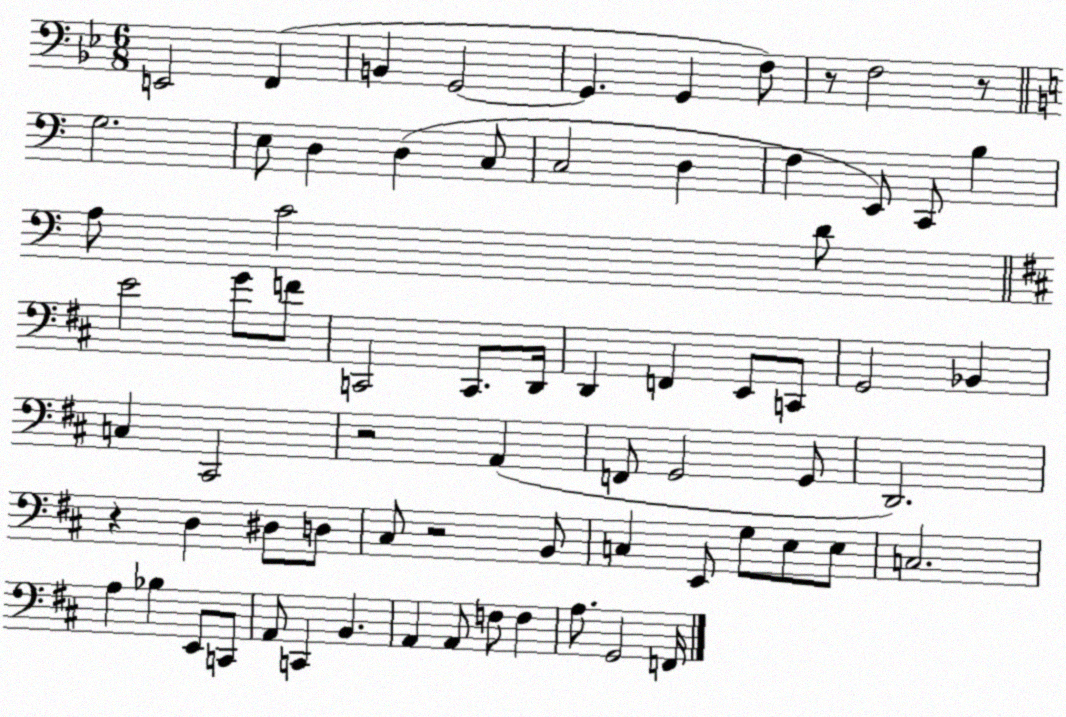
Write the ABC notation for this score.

X:1
T:
M:6/8
L:1/8
K:Bb clef=bass
=E,,4 (F,,2 | =B,,2 G,,4- | G,,3 G,,2 F,) | z F,4 z ||
K:C clef=bass
G,6 | E, D,2 (D,2 C, | C,4 D,2 | F,2 E,,) C,, B,2 |
A, C4 D ||
K:Bm clef=bass
E4 G =F | =C,,4 =C,,3/2 D,,/2 | D,,2 =F,,2 E,, =C,, | G,,4 _B,,2 |
=C,2 ^C,,4 | z4 (A,,2 | =F,, G,,4 G,, | D,,6) |
z2 D,2 ^D, =D, | C, z4 B,, | =C,2 E,, G, E, E, | =C,6 |
A,2 _B,2 E,, =C,, | A,, =C,,2 B,,3 | A,,2 A,, =F, =F,2 | A,3/2 G,,4 =F,,/2 |]